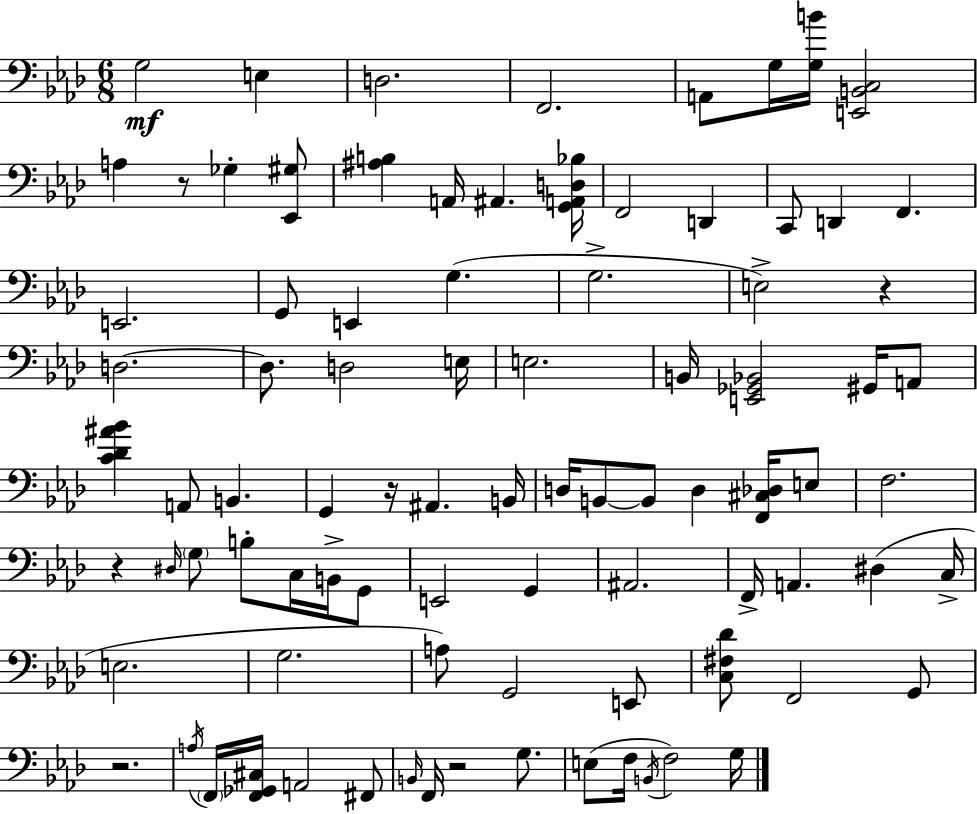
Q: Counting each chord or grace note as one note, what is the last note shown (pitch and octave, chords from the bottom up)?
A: G3